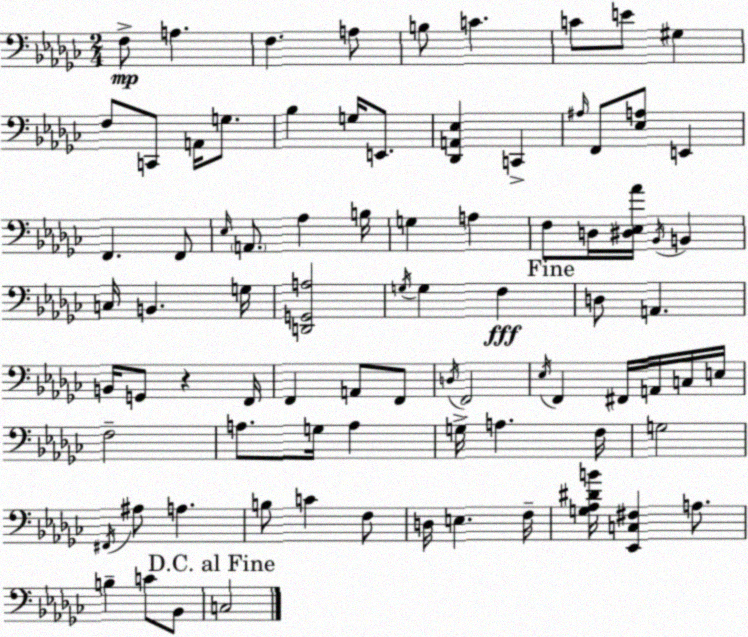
X:1
T:
M:2/4
L:1/8
K:Ebm clef=bass
!mp!!accent!F, =A,3 | F,3 =A, | =B, =C3 | =C =E ^G,2 |
F, =C,, =A,,/2 =G,3/2 | B,2 =G,/2 =E,,3/2 | [D,,=A,,E,]2 !accent!=C,,2 | {^A,/2} F,, [E,=A,] =E,,2 |
F,,3 F,, | {E,/2} =A,,3/2 _A,2 =B,/2 | =G,2 =A,2 | F, =D,/2 [^D,E,A]/2 {/B,,/2} =B,,2 |
=C,/2 =B,,3 =G,/2 | [=D,,=G,,=A,]4 | {/=G,/2} =G,2 !fff!F,2 "^Fine"| =D, =A,,3 |
=B,,/2 =G,, z2 F,,/2 | F,,2 =A,, F,, | {/=D,/2} F,,4 | {/E,/2} F,,2 ^F,,/2 =A,,/2 =C,/2 =E,/2 |
!tenuto!F,4 | =A,3/2 =G,/2 =A,2 | !accent!=G,/2 =A,3 F,/2 | =G,4 |
{/^F,,/2} ^A, =A,3 | =B, =C2 F, | =D,/2 =E,3 !tenuto!F,/2 | [=G,A,^D=B]/2 [E,,=C,^F,]2 =A,3/2 |
!tenuto!=B,2 =C _B,, | =C,4 "^D.C. al Fine"|]